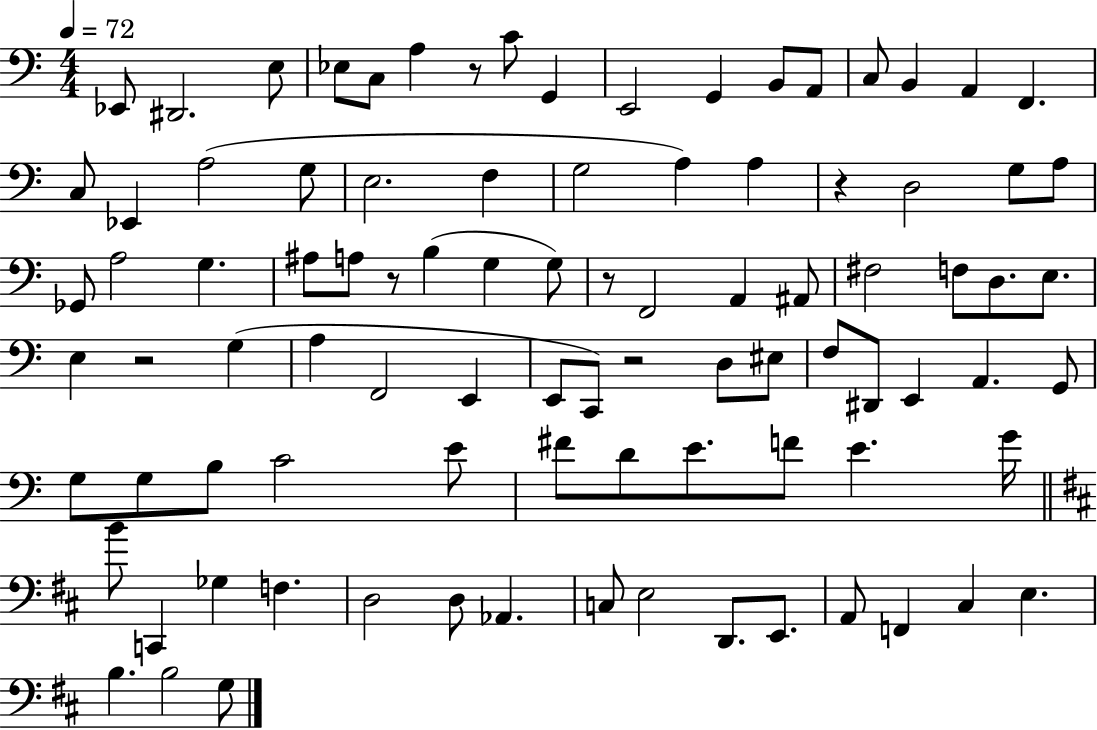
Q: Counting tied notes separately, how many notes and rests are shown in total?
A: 92